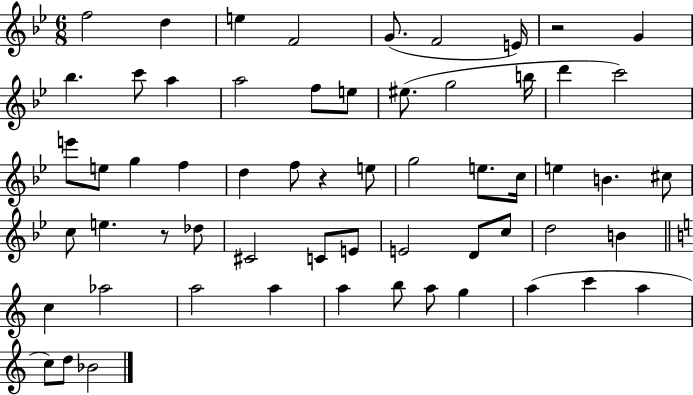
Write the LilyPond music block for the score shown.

{
  \clef treble
  \numericTimeSignature
  \time 6/8
  \key bes \major
  f''2 d''4 | e''4 f'2 | g'8.( f'2 e'16) | r2 g'4 | \break bes''4. c'''8 a''4 | a''2 f''8 e''8 | eis''8.( g''2 b''16 | d'''4 c'''2) | \break e'''8 e''8 g''4 f''4 | d''4 f''8 r4 e''8 | g''2 e''8. c''16 | e''4 b'4. cis''8 | \break c''8 e''4. r8 des''8 | cis'2 c'8 e'8 | e'2 d'8 c''8 | d''2 b'4 | \break \bar "||" \break \key a \minor c''4 aes''2 | a''2 a''4 | a''4 b''8 a''8 g''4 | a''4( c'''4 a''4 | \break c''8) d''8 bes'2 | \bar "|."
}